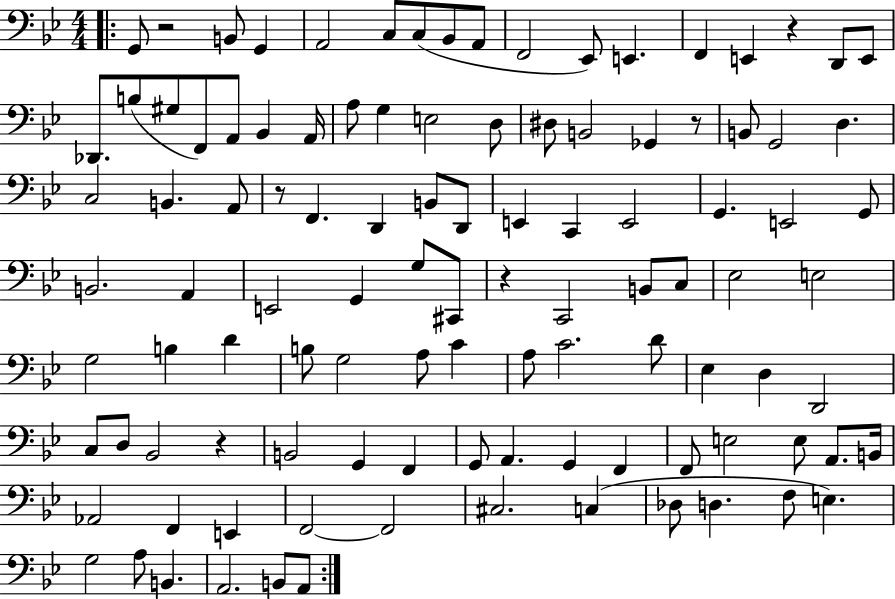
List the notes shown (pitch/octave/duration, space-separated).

G2/e R/h B2/e G2/q A2/h C3/e C3/e Bb2/e A2/e F2/h Eb2/e E2/q. F2/q E2/q R/q D2/e E2/e Db2/e. B3/e G#3/e F2/e A2/e Bb2/q A2/s A3/e G3/q E3/h D3/e D#3/e B2/h Gb2/q R/e B2/e G2/h D3/q. C3/h B2/q. A2/e R/e F2/q. D2/q B2/e D2/e E2/q C2/q E2/h G2/q. E2/h G2/e B2/h. A2/q E2/h G2/q G3/e C#2/e R/q C2/h B2/e C3/e Eb3/h E3/h G3/h B3/q D4/q B3/e G3/h A3/e C4/q A3/e C4/h. D4/e Eb3/q D3/q D2/h C3/e D3/e Bb2/h R/q B2/h G2/q F2/q G2/e A2/q. G2/q F2/q F2/e E3/h E3/e A2/e. B2/s Ab2/h F2/q E2/q F2/h F2/h C#3/h. C3/q Db3/e D3/q. F3/e E3/q. G3/h A3/e B2/q. A2/h. B2/e A2/e